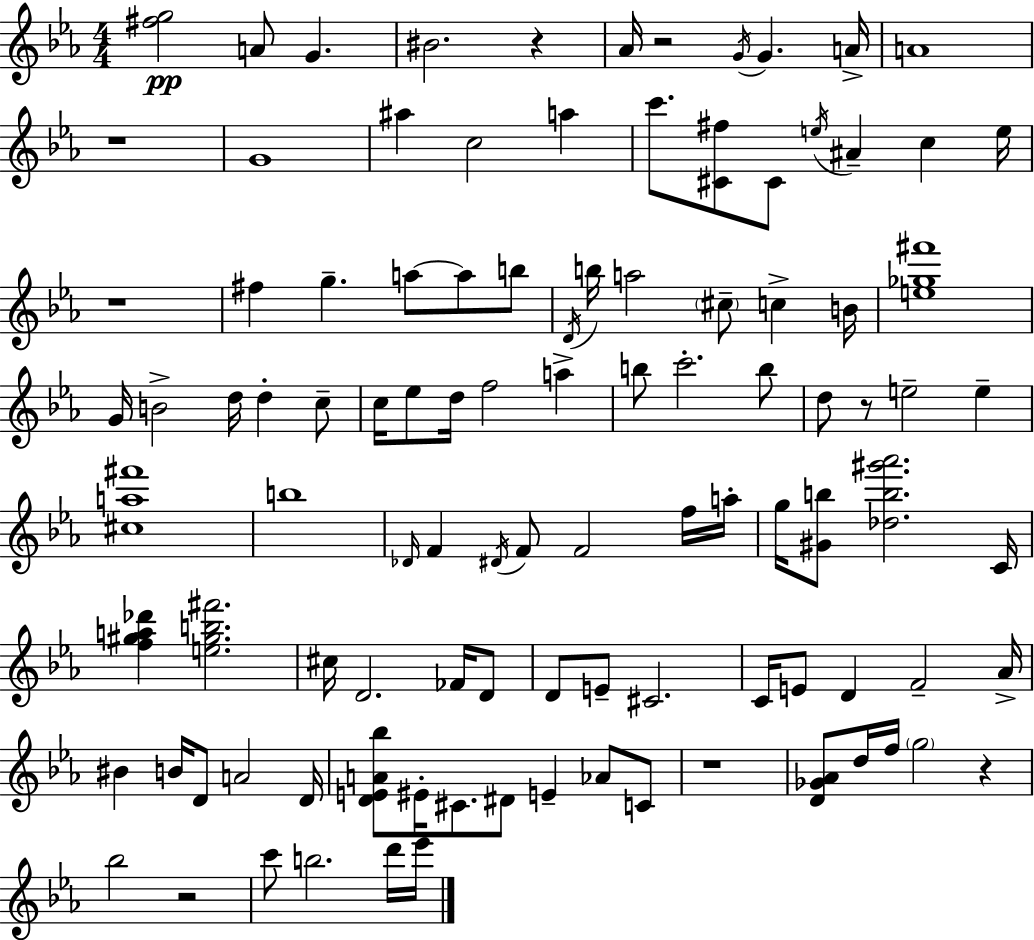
{
  \clef treble
  \numericTimeSignature
  \time 4/4
  \key ees \major
  <fis'' g''>2\pp a'8 g'4. | bis'2. r4 | aes'16 r2 \acciaccatura { g'16 } g'4. a'16-> | a'1 | \break r1 | g'1 | ais''4 c''2 a''4 | c'''8. <cis' fis''>8 cis'8 \acciaccatura { e''16 } ais'4-- c''4 e''16 | \break r1 | fis''4 g''4.-- a''8~ a''8 b''8 | \acciaccatura { d'16 } b''16 a''2 \parenthesize cis''8-- c''4-> b'16 | <e'' ges'' fis'''>1 | \break g'16 b'2-> d''16 d''4-. c''8-- | c''16 ees''8 d''16 f''2 a''4-> | b''8 c'''2.-. b''8 | d''8 r8 e''2-- e''4-- | \break <cis'' a'' fis'''>1 | b''1 | \grace { des'16 } f'4 \acciaccatura { dis'16 } f'8 f'2 f''16 a''16-. | g''16 <gis' b''>8 <des'' b'' gis''' aes'''>2. c'16 | \break <f'' gis'' a'' des'''>4 <e'' gis'' b'' fis'''>2. | cis''16 d'2. fes'16 d'8 | d'8 e'8-- cis'2. | c'16 e'8 d'4 f'2-- aes'16-> | \break bis'4 b'16 d'8 a'2 d'16 | <d' e' a' bes''>8 eis'16-. cis'8. dis'8 e'4-- aes'8 c'8 | r1 | <d' ges' aes'>8 d''16 f''16 \parenthesize g''2 r4 | \break bes''2 r2 | c'''8 b''2. d'''16 ees'''16 | \bar "|."
}